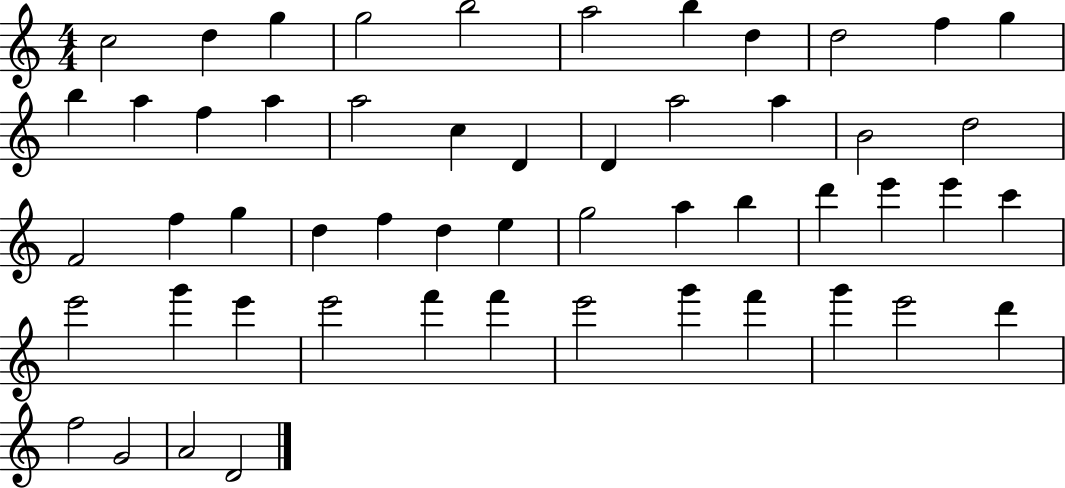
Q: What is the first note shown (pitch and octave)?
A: C5